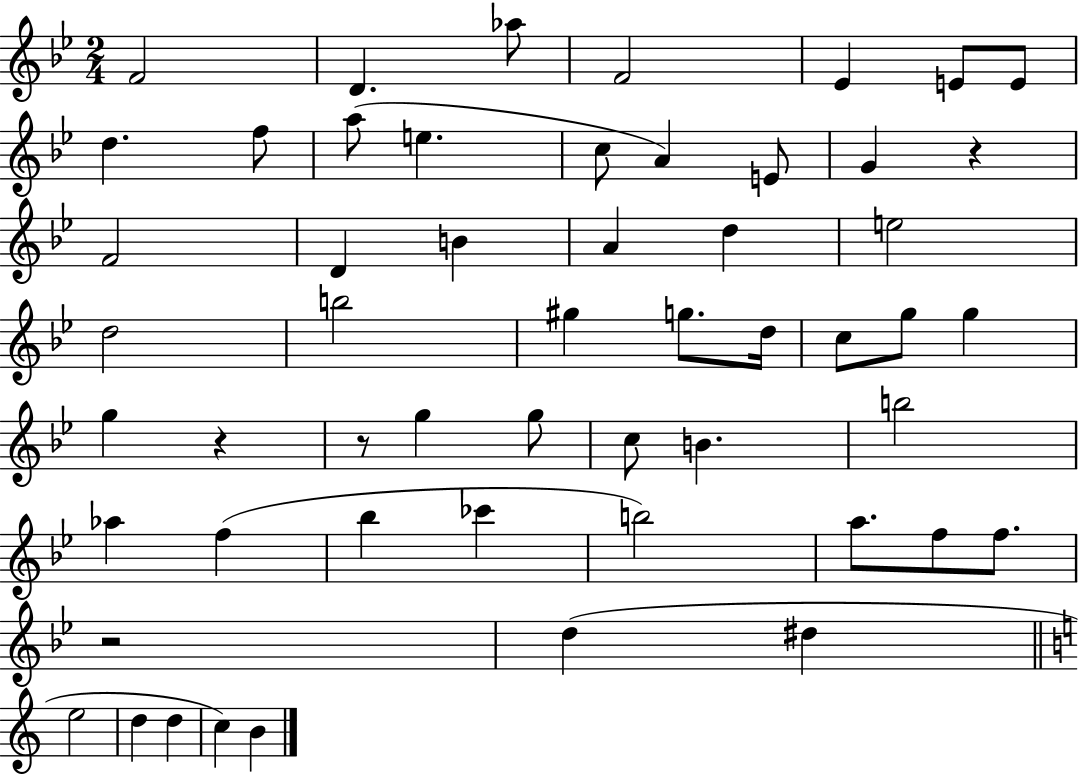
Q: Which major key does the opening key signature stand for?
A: Bb major